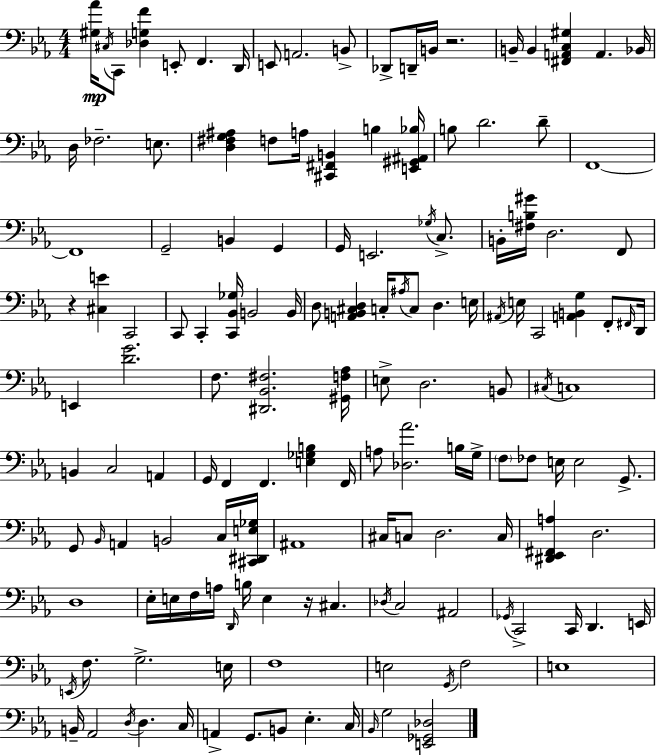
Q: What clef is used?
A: bass